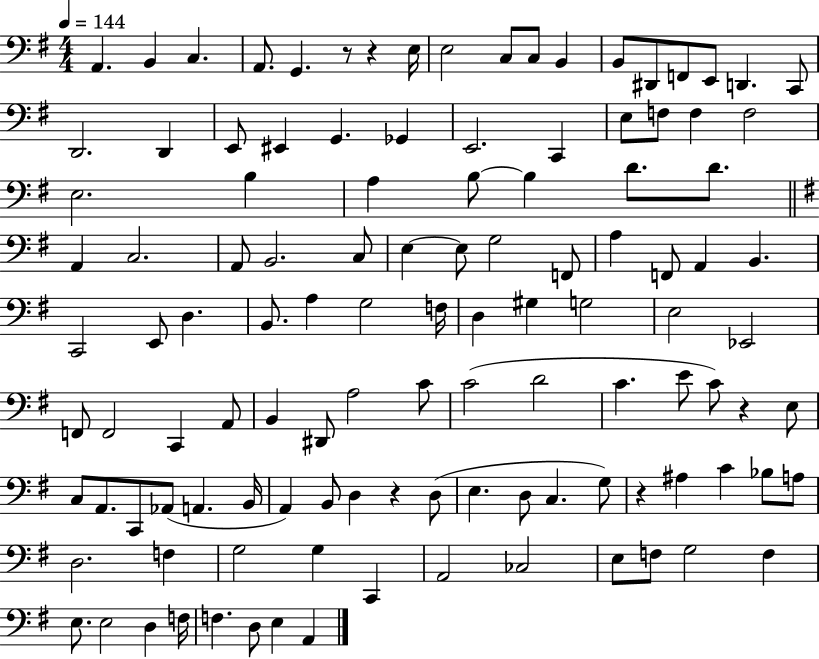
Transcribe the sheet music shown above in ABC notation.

X:1
T:
M:4/4
L:1/8
Q:1/4=144
K:G clef=bass
A,,3 B,,2 C,3 | A,,3/2 G,,3 z z2 E,/2 | E,4 C, C, B,,2 | B,, ^D,, =F,, E,, =D,,3 C,, |
D,,6 D,,2 | E,, ^E,,2 G,,3 _G,,2 | E,,6 C,,2 | E, =F, =F,2 =F,4 |
E,6 B,2 | A,2 B,- B,2 D3/2 D3/2 ||
K:Em clef=bass
A,,2 C,6 | A,, B,,6 C, | E,2- E, G,4 =F,, | A,2 =F,, A,,2 B,,3 |
C,,4 E,, D,3 | B,,3/2 A,2 G,4 =F,/2 | D,2 ^G,2 =G,4 | E,4 _E,,4 |
=F,, =F,,4 C,,2 A,, | B,,2 ^D,, A,4 C | (C4 D4 | C3 E C) z2 E, |
C, A,,3/2 C,, (_A,, =A,,3 B,,/2 | A,,2) B,, D,2 z2 (D, | E,3 D, C,3 G,) | z2 ^A,2 C2 _B, =A, |
D,6 =F,2 | G,4 G,2 C,,2 | A,,4 _C,4 | E, =F, G,4 =F,2 |
E,3/2 E,4 D,2 =F,/2 | =F,3 D, E,2 A,,2 |]